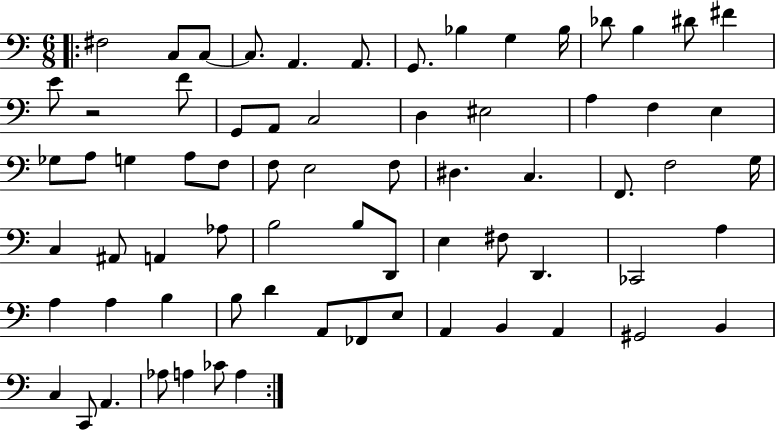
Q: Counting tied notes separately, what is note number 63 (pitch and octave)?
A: C3